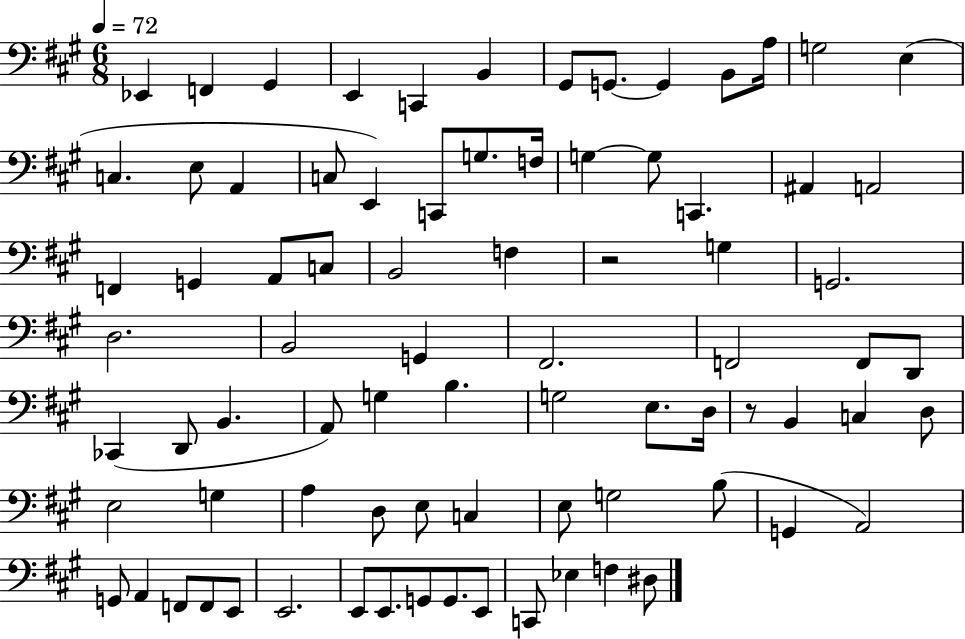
Eb2/q F2/q G#2/q E2/q C2/q B2/q G#2/e G2/e. G2/q B2/e A3/s G3/h E3/q C3/q. E3/e A2/q C3/e E2/q C2/e G3/e. F3/s G3/q G3/e C2/q. A#2/q A2/h F2/q G2/q A2/e C3/e B2/h F3/q R/h G3/q G2/h. D3/h. B2/h G2/q F#2/h. F2/h F2/e D2/e Cb2/q D2/e B2/q. A2/e G3/q B3/q. G3/h E3/e. D3/s R/e B2/q C3/q D3/e E3/h G3/q A3/q D3/e E3/e C3/q E3/e G3/h B3/e G2/q A2/h G2/e A2/q F2/e F2/e E2/e E2/h. E2/e E2/e. G2/e G2/e. E2/e C2/e Eb3/q F3/q D#3/e